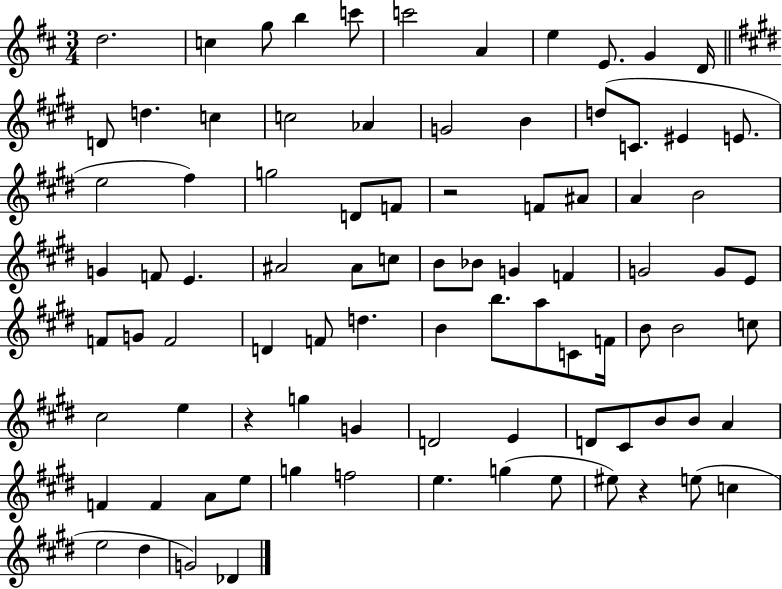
{
  \clef treble
  \numericTimeSignature
  \time 3/4
  \key d \major
  d''2. | c''4 g''8 b''4 c'''8 | c'''2 a'4 | e''4 e'8. g'4 d'16 | \break \bar "||" \break \key e \major d'8 d''4. c''4 | c''2 aes'4 | g'2 b'4 | d''8( c'8. eis'4 e'8. | \break e''2 fis''4) | g''2 d'8 f'8 | r2 f'8 ais'8 | a'4 b'2 | \break g'4 f'8 e'4. | ais'2 ais'8 c''8 | b'8 bes'8 g'4 f'4 | g'2 g'8 e'8 | \break f'8 g'8 f'2 | d'4 f'8 d''4. | b'4 b''8. a''8 c'8 f'16 | b'8 b'2 c''8 | \break cis''2 e''4 | r4 g''4 g'4 | d'2 e'4 | d'8 cis'8 b'8 b'8 a'4 | \break f'4 f'4 a'8 e''8 | g''4 f''2 | e''4. g''4( e''8 | eis''8) r4 e''8( c''4 | \break e''2 dis''4 | g'2) des'4 | \bar "|."
}